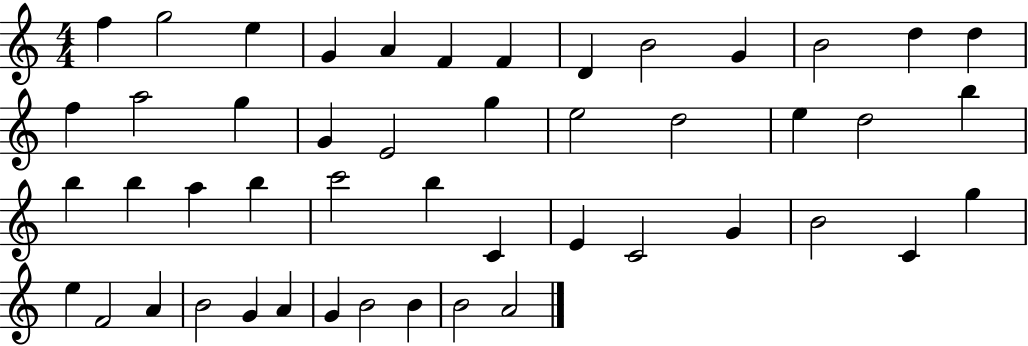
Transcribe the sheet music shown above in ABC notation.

X:1
T:
M:4/4
L:1/8
K:C
f2 g4 e2 | G2 A2 F2 F2 | D2 B4 G2 | B4 d2 d2 |
f2 a4 g2 | G2 E4 g2 | e4 d4 | e2 d4 b2 |
b2 b2 a2 b2 | c'4 b2 C2 | E2 C4 G2 | B4 C2 g2 |
e2 F4 A2 | B4 G2 A2 | G2 B4 B2 | B4 A4 |]